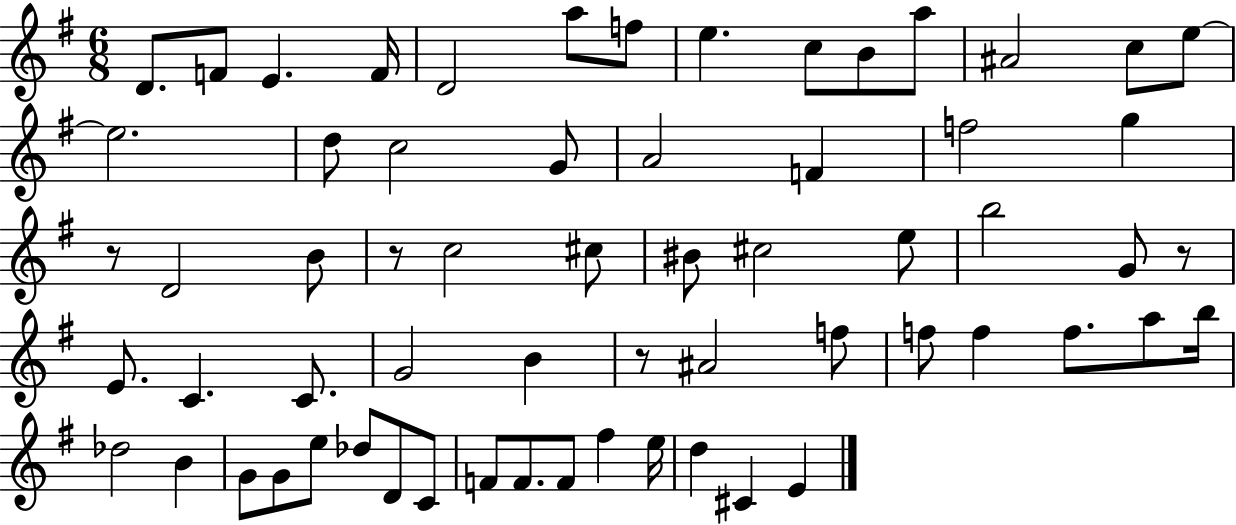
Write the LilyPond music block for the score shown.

{
  \clef treble
  \numericTimeSignature
  \time 6/8
  \key g \major
  d'8. f'8 e'4. f'16 | d'2 a''8 f''8 | e''4. c''8 b'8 a''8 | ais'2 c''8 e''8~ | \break e''2. | d''8 c''2 g'8 | a'2 f'4 | f''2 g''4 | \break r8 d'2 b'8 | r8 c''2 cis''8 | bis'8 cis''2 e''8 | b''2 g'8 r8 | \break e'8. c'4. c'8. | g'2 b'4 | r8 ais'2 f''8 | f''8 f''4 f''8. a''8 b''16 | \break des''2 b'4 | g'8 g'8 e''8 des''8 d'8 c'8 | f'8 f'8. f'8 fis''4 e''16 | d''4 cis'4 e'4 | \break \bar "|."
}